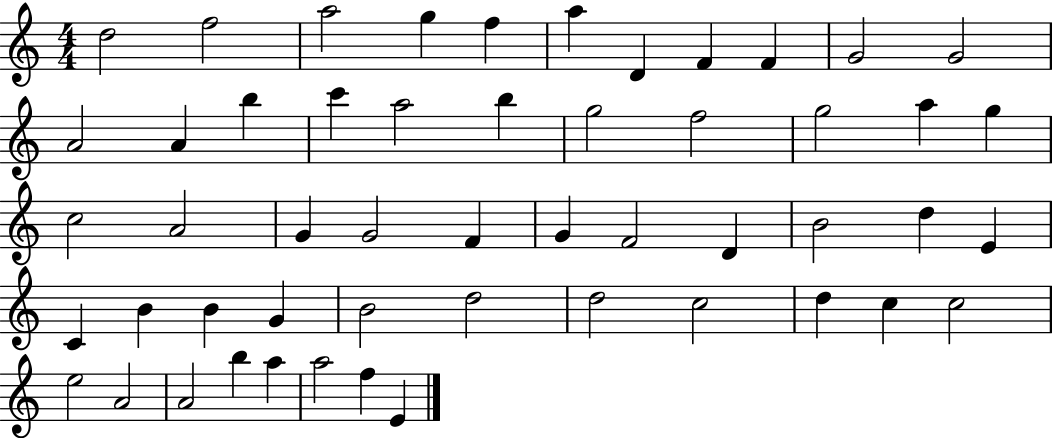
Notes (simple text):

D5/h F5/h A5/h G5/q F5/q A5/q D4/q F4/q F4/q G4/h G4/h A4/h A4/q B5/q C6/q A5/h B5/q G5/h F5/h G5/h A5/q G5/q C5/h A4/h G4/q G4/h F4/q G4/q F4/h D4/q B4/h D5/q E4/q C4/q B4/q B4/q G4/q B4/h D5/h D5/h C5/h D5/q C5/q C5/h E5/h A4/h A4/h B5/q A5/q A5/h F5/q E4/q